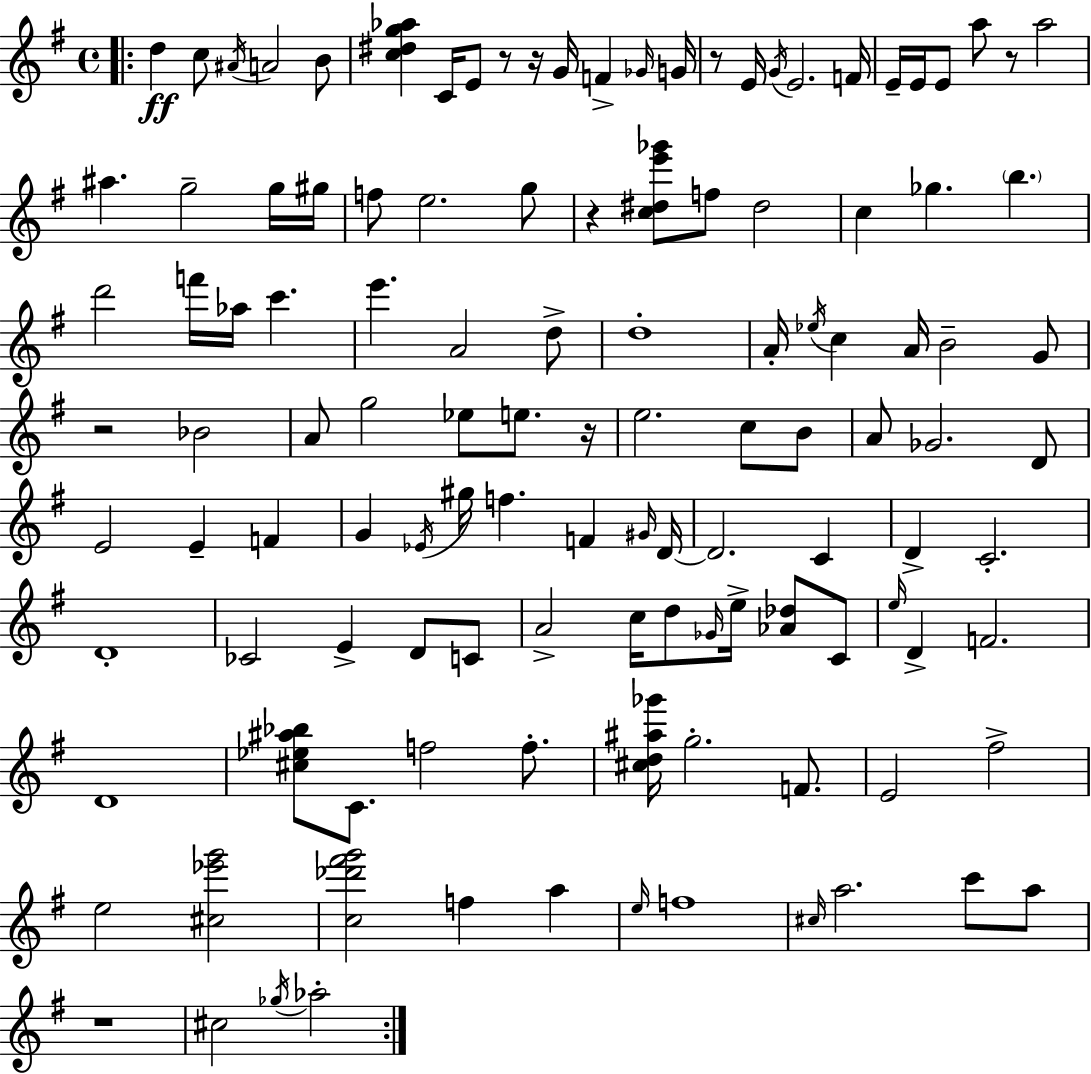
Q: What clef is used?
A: treble